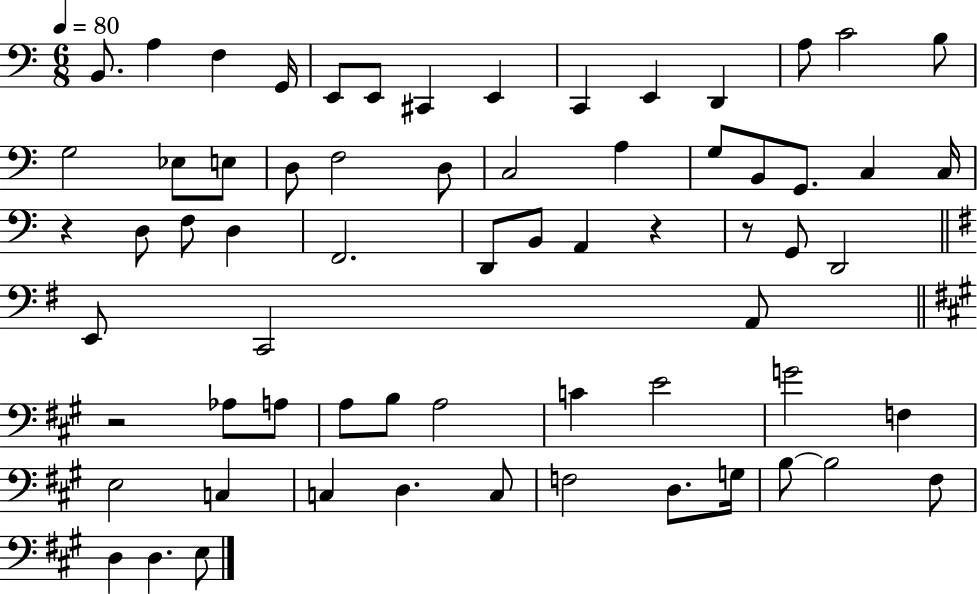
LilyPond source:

{
  \clef bass
  \numericTimeSignature
  \time 6/8
  \key c \major
  \tempo 4 = 80
  b,8. a4 f4 g,16 | e,8 e,8 cis,4 e,4 | c,4 e,4 d,4 | a8 c'2 b8 | \break g2 ees8 e8 | d8 f2 d8 | c2 a4 | g8 b,8 g,8. c4 c16 | \break r4 d8 f8 d4 | f,2. | d,8 b,8 a,4 r4 | r8 g,8 d,2 | \break \bar "||" \break \key g \major e,8 c,2 a,8 | \bar "||" \break \key a \major r2 aes8 a8 | a8 b8 a2 | c'4 e'2 | g'2 f4 | \break e2 c4 | c4 d4. c8 | f2 d8. g16 | b8~ b2 fis8 | \break d4 d4. e8 | \bar "|."
}